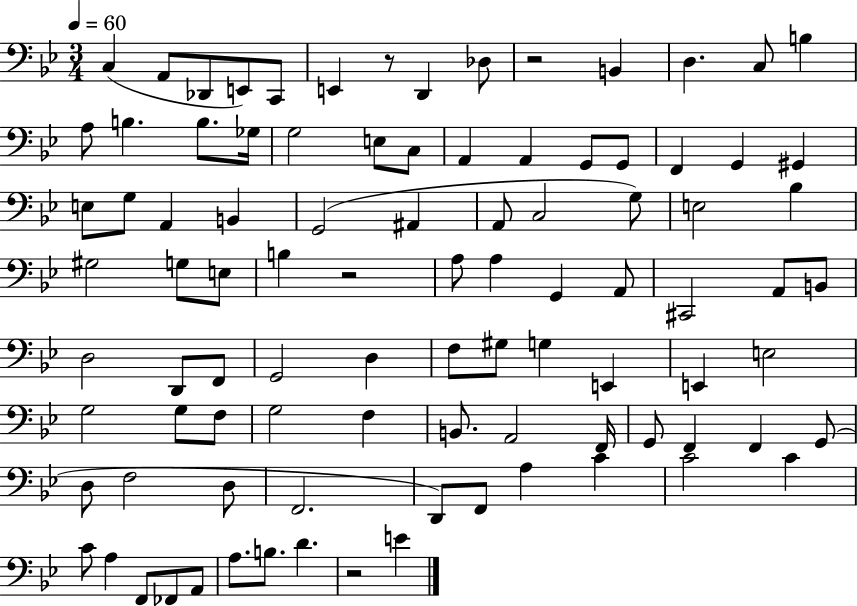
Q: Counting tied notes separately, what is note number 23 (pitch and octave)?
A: G2